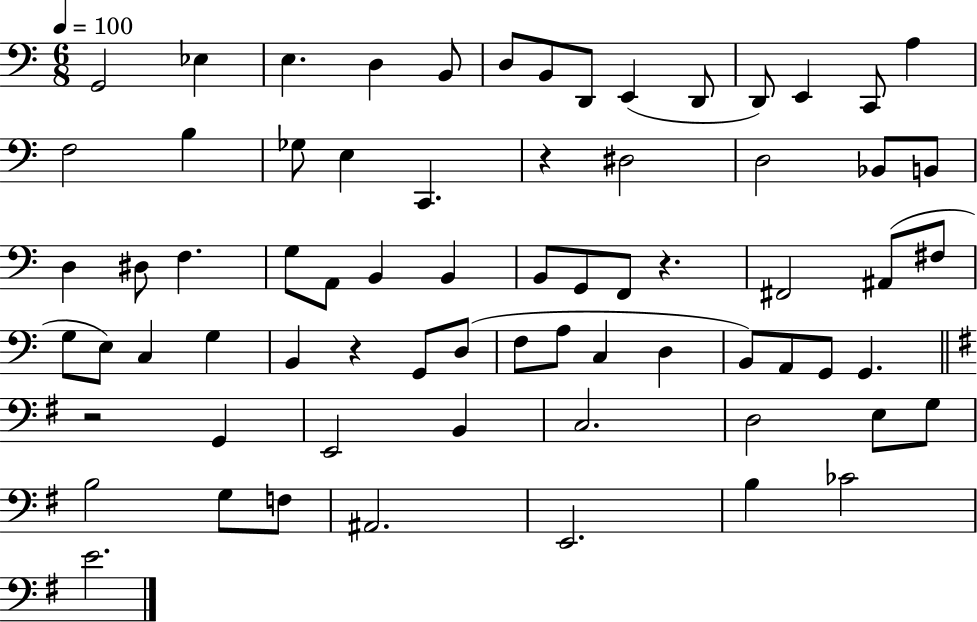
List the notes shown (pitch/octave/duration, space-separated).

G2/h Eb3/q E3/q. D3/q B2/e D3/e B2/e D2/e E2/q D2/e D2/e E2/q C2/e A3/q F3/h B3/q Gb3/e E3/q C2/q. R/q D#3/h D3/h Bb2/e B2/e D3/q D#3/e F3/q. G3/e A2/e B2/q B2/q B2/e G2/e F2/e R/q. F#2/h A#2/e F#3/e G3/e E3/e C3/q G3/q B2/q R/q G2/e D3/e F3/e A3/e C3/q D3/q B2/e A2/e G2/e G2/q. R/h G2/q E2/h B2/q C3/h. D3/h E3/e G3/e B3/h G3/e F3/e A#2/h. E2/h. B3/q Cb4/h E4/h.